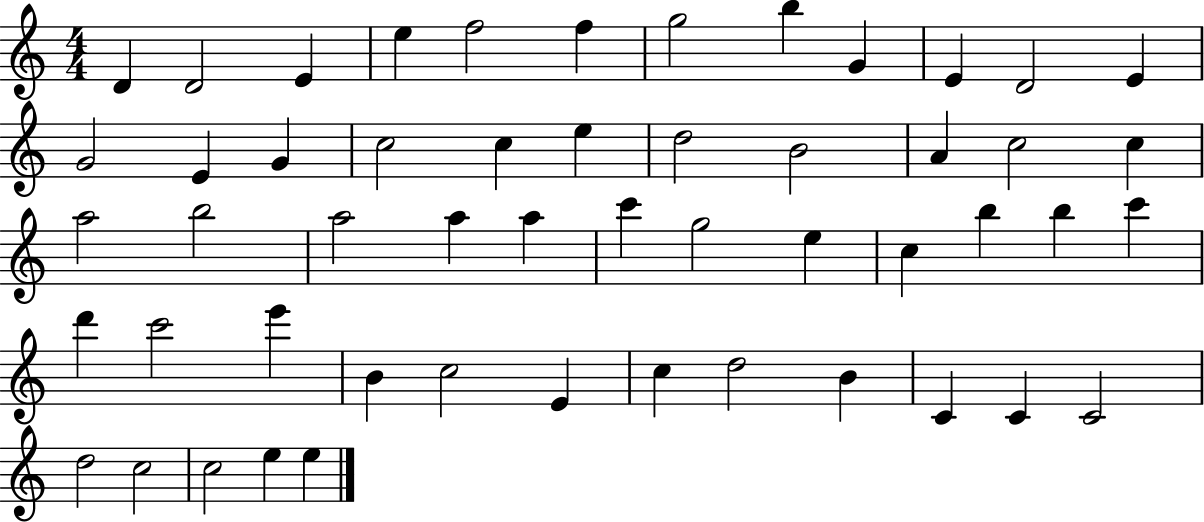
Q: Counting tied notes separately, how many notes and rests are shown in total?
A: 52